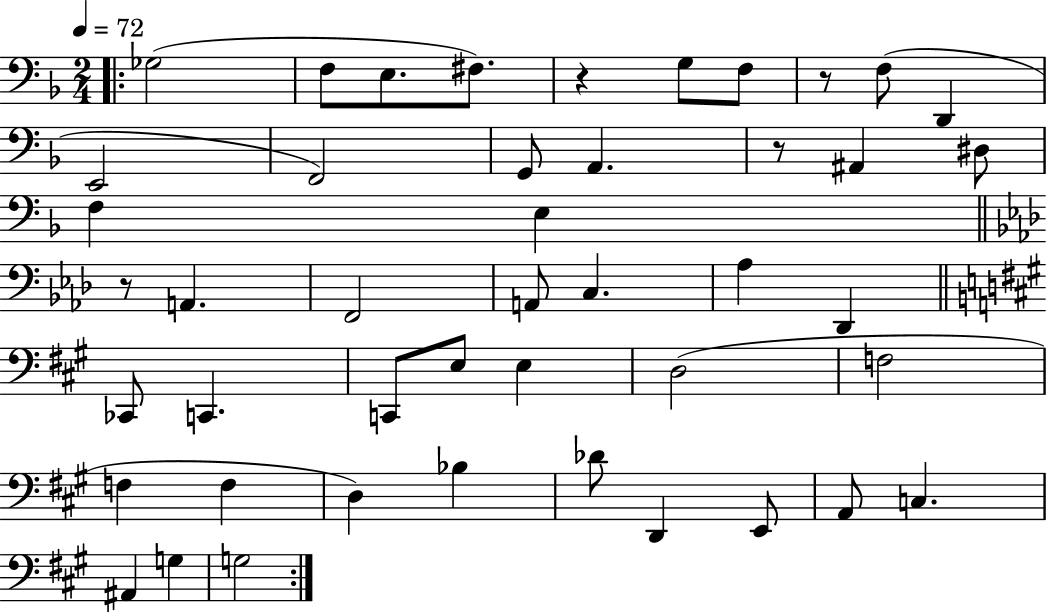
Gb3/h F3/e E3/e. F#3/e. R/q G3/e F3/e R/e F3/e D2/q E2/h F2/h G2/e A2/q. R/e A#2/q D#3/e F3/q E3/q R/e A2/q. F2/h A2/e C3/q. Ab3/q Db2/q Cb2/e C2/q. C2/e E3/e E3/q D3/h F3/h F3/q F3/q D3/q Bb3/q Db4/e D2/q E2/e A2/e C3/q. A#2/q G3/q G3/h